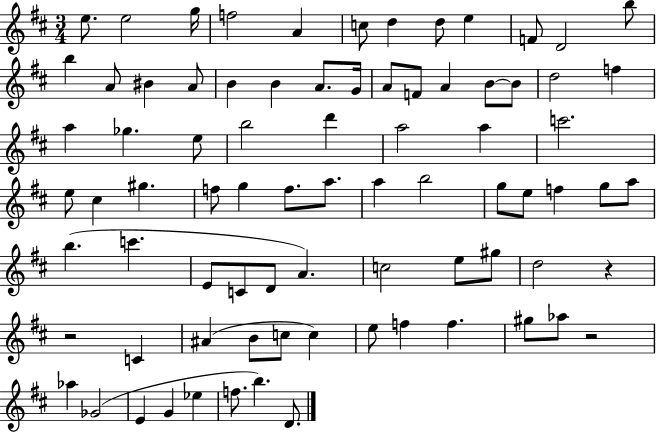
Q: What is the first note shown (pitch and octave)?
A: E5